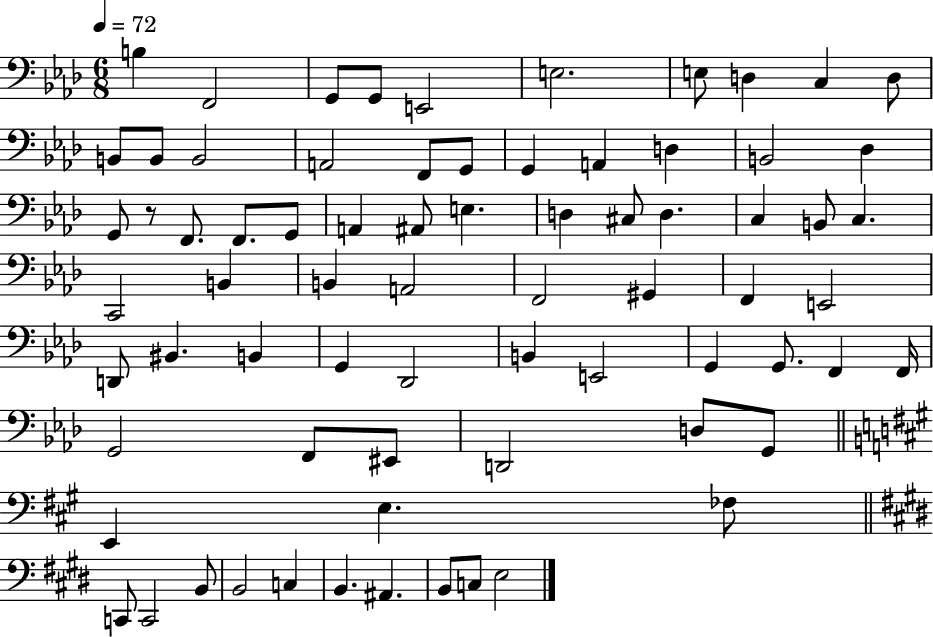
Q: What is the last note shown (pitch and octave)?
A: E3